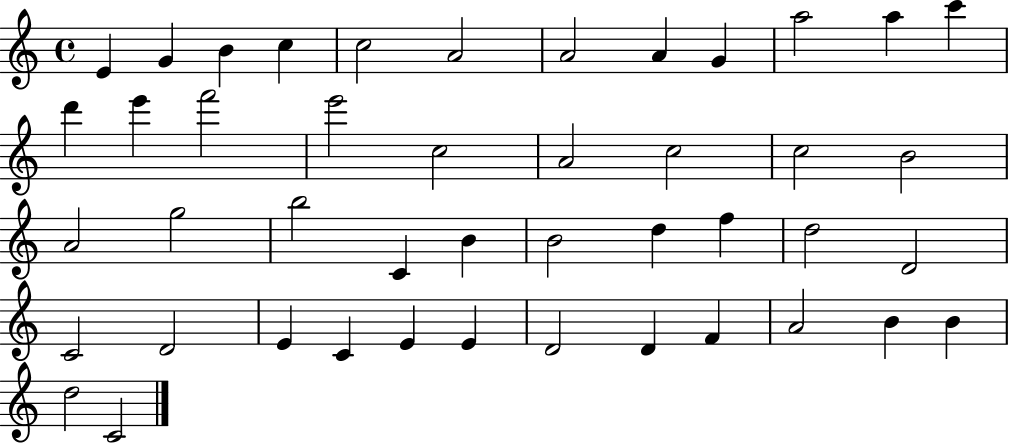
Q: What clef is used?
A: treble